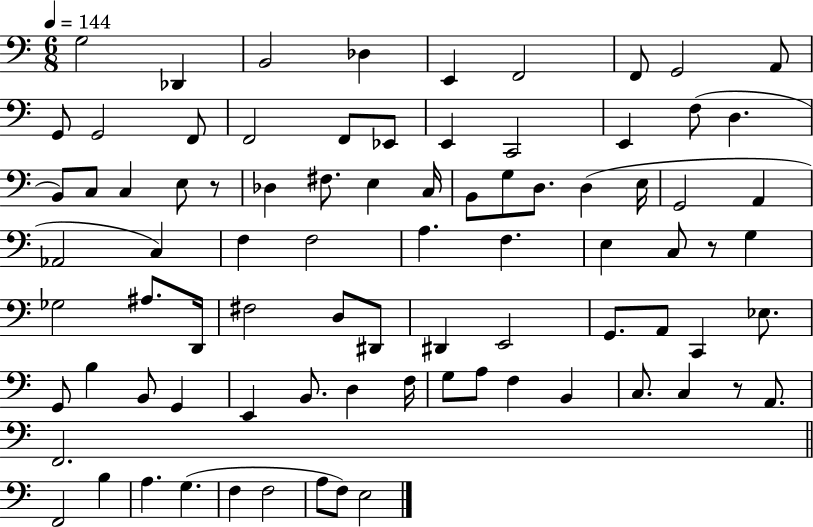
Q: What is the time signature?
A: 6/8